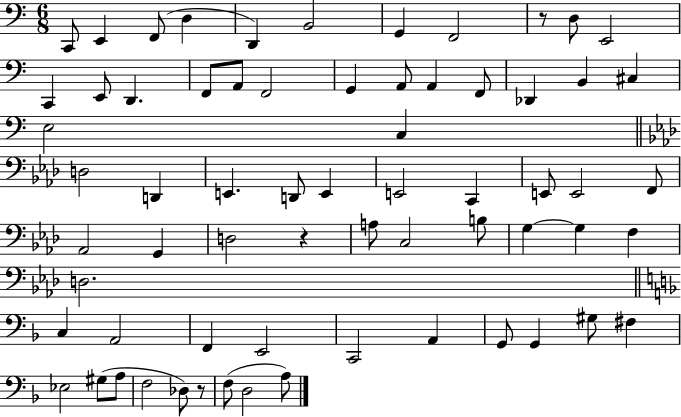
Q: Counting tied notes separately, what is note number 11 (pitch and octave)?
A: C2